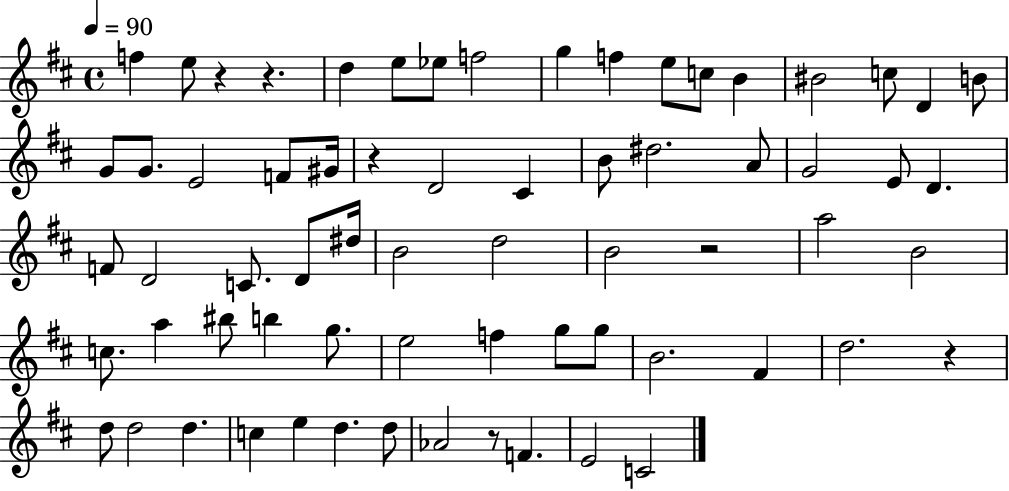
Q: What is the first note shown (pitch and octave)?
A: F5